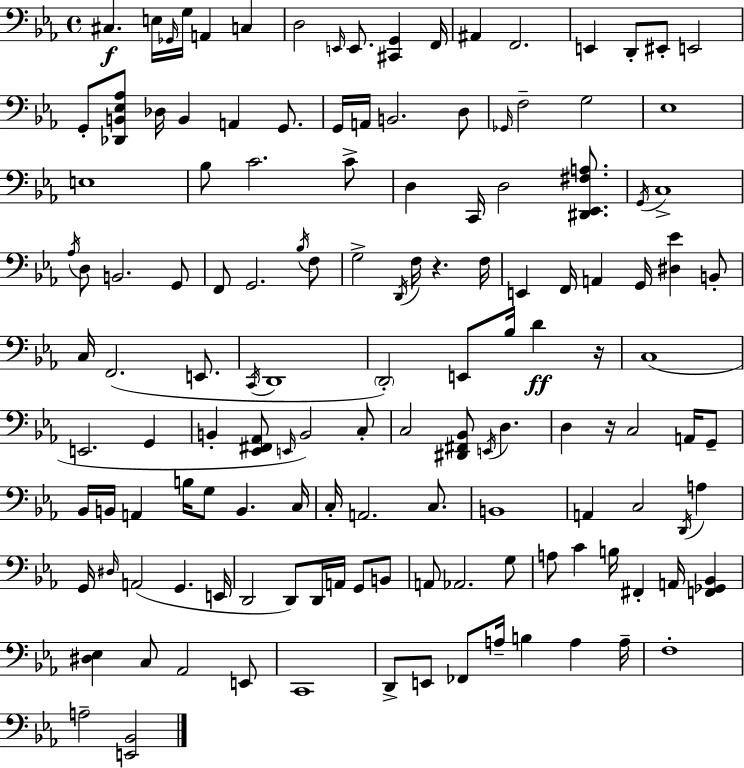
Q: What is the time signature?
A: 4/4